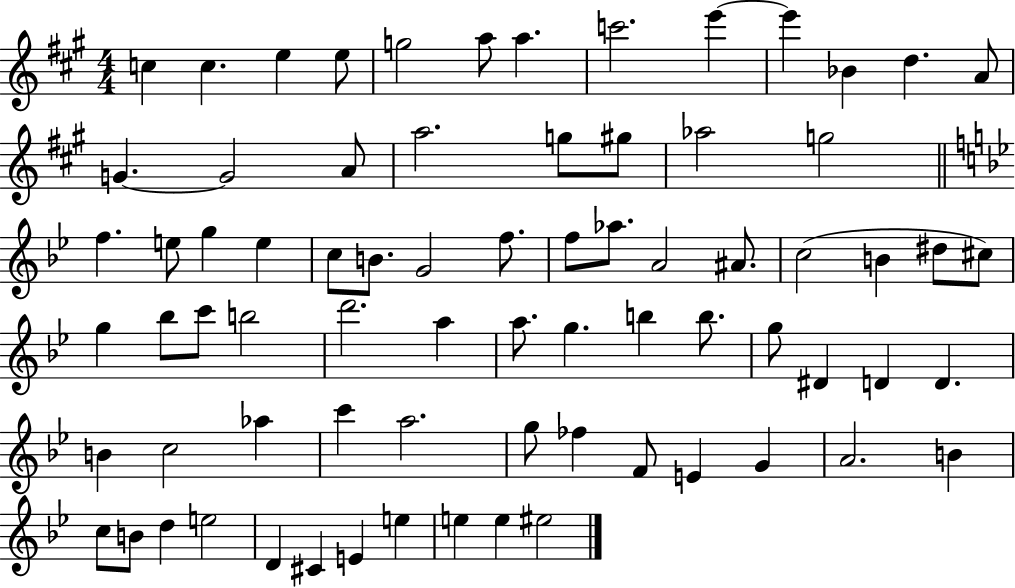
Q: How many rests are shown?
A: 0